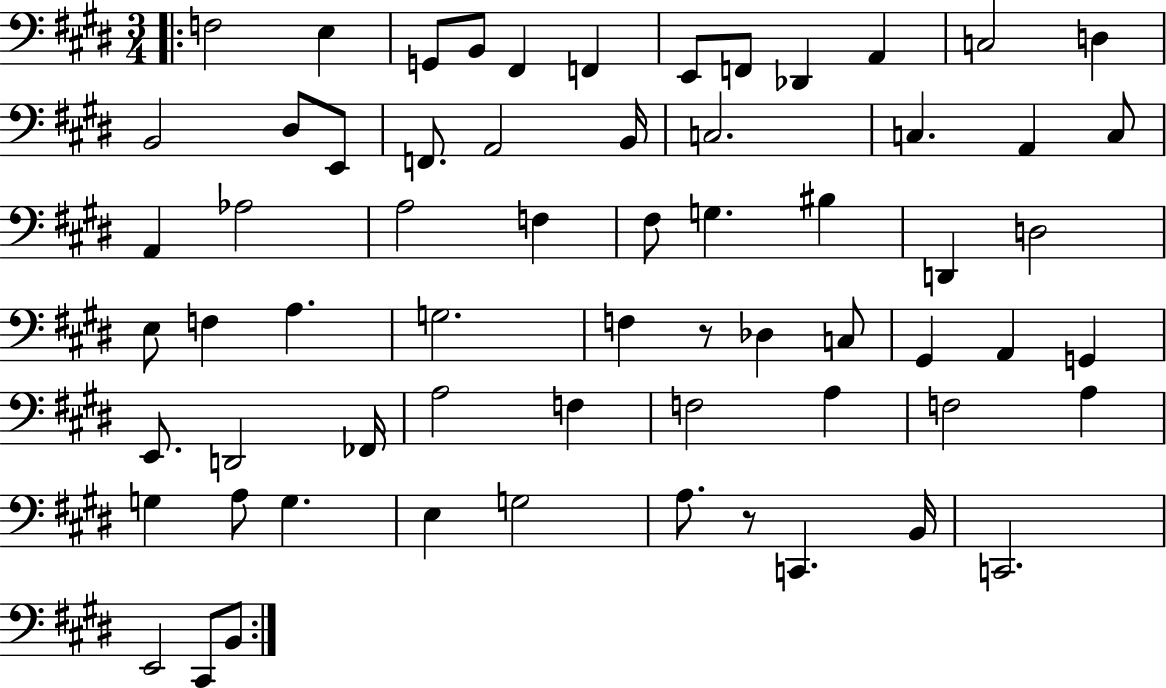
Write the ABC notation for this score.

X:1
T:
M:3/4
L:1/8
K:E clef=bass
|: =F,4 E,2 | =G,, B,, F,,2 =F,,2 | E,, =F,, _D,,2 A,,2 | =C,4 =D,2 |
B,,4 D, E,, | =F,,3/2 A,,4 B,,/2 | =C,6 | =C,3 A,,2 =C, |
A,,2 _A,4 | A,4 =F,2 | F, =G,3 ^B,2 | =D,,2 =D,4 |
E, =F,2 A,3 | =G,6 | =F,2 z _D,2 =C, | G,,2 A,,2 =G,,2 |
E,,3/2 =D,,4 _F,,/2 | A,4 =F,2 | =F,4 A,2 | =F,4 A,2 |
=G,2 A, =G,3 | E,2 =G,4 | A,3/2 z =C,,3 B,,/2 | =C,,6 |
E,,4 C,, B,, :|